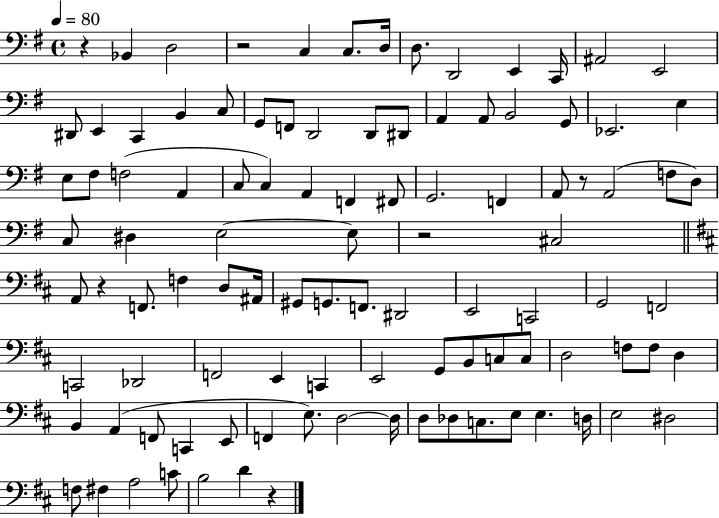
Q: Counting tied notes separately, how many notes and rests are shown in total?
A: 103